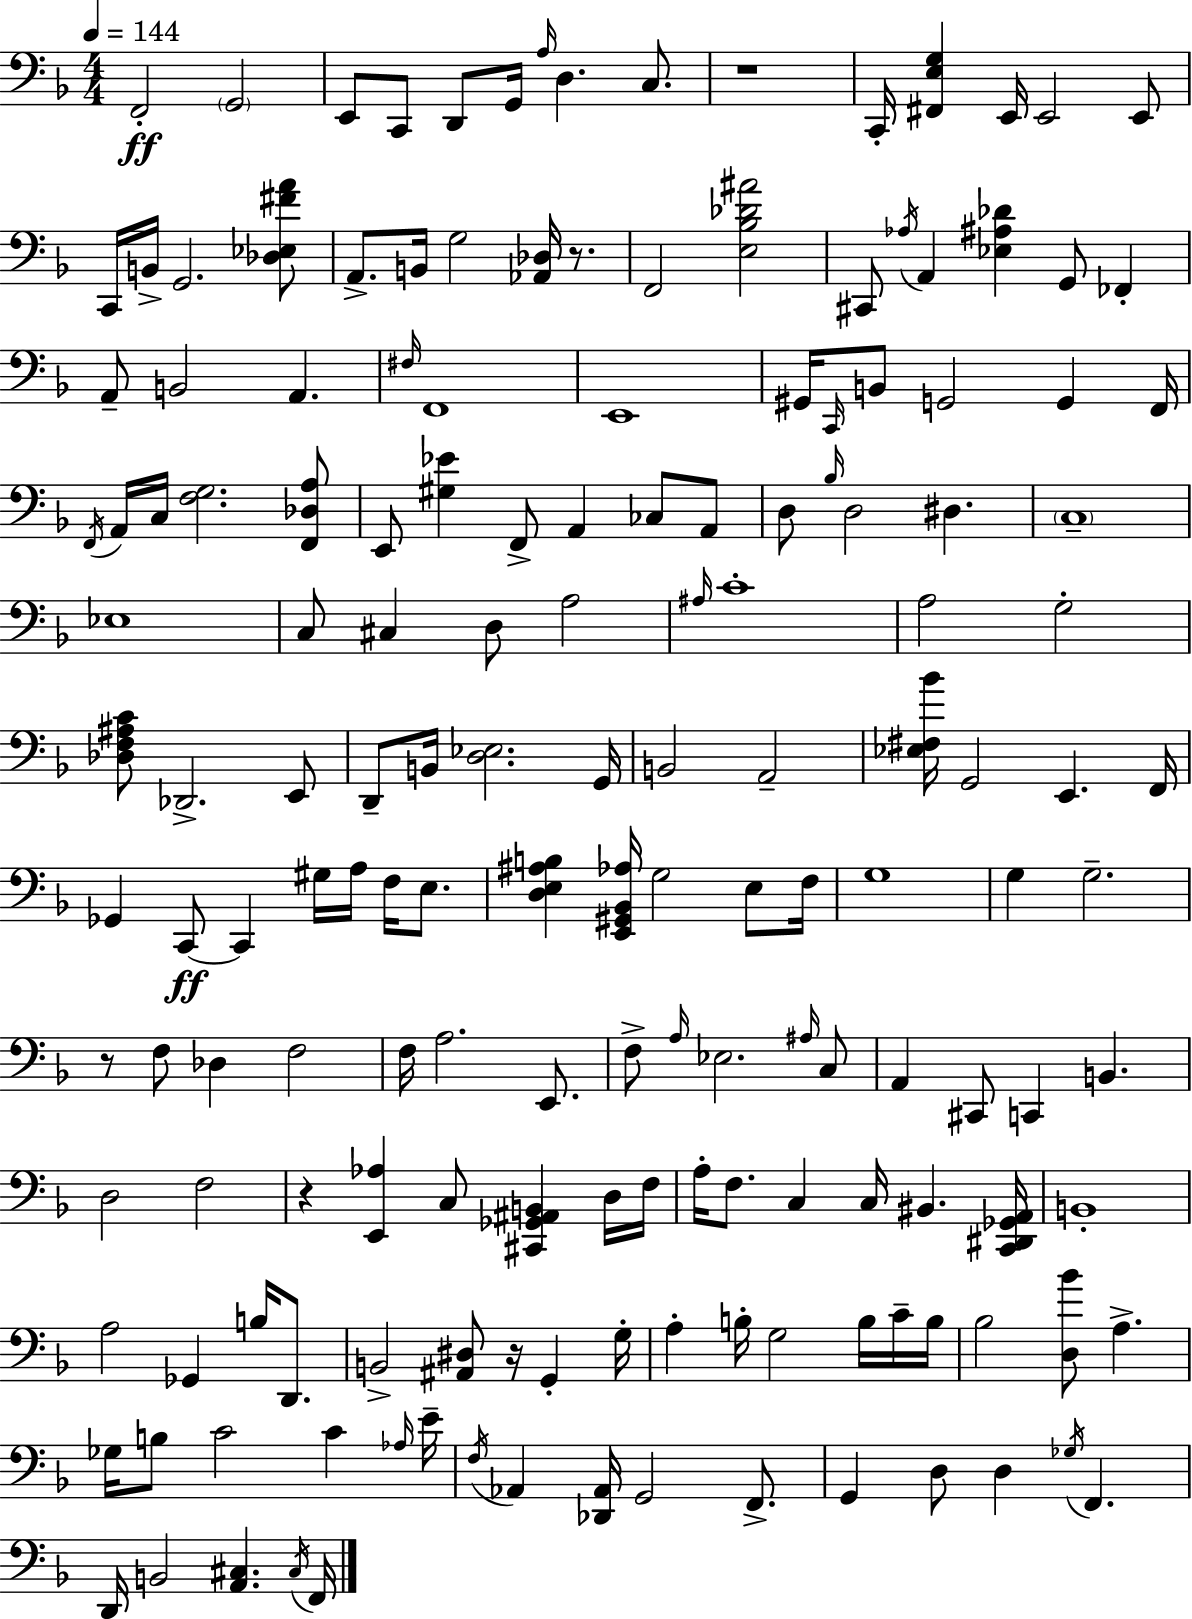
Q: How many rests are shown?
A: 5